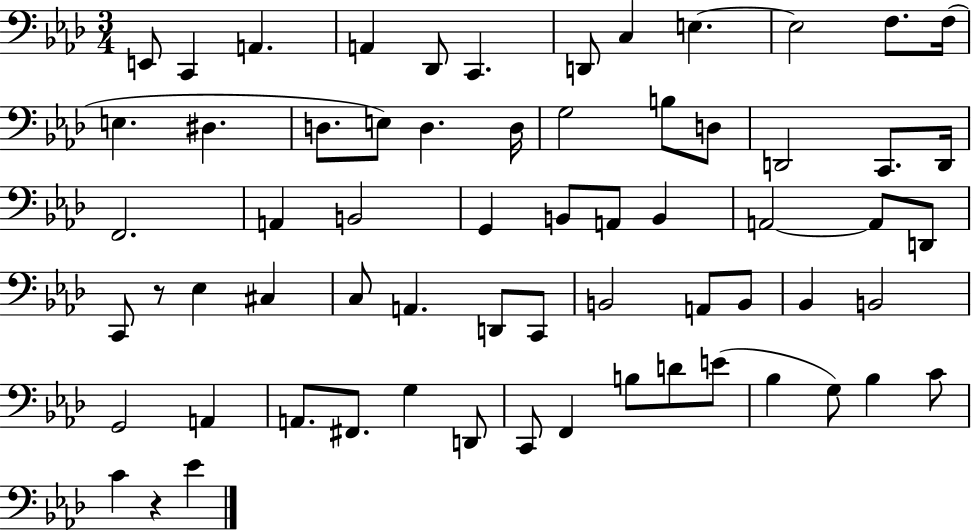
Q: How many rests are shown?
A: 2